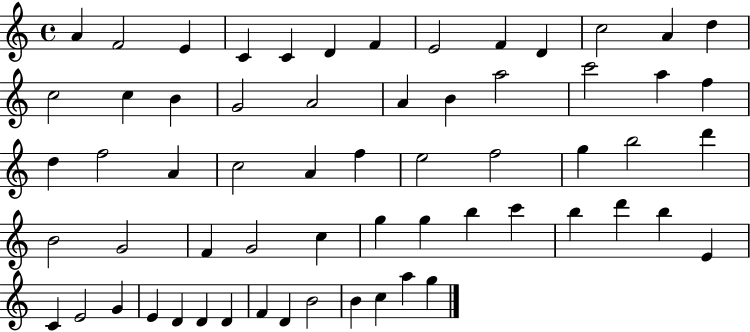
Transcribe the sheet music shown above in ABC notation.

X:1
T:
M:C
L:1/8
K:C
A2 F4 E2 | C2 C2 D2 F2 | E4 F2 D2 | c4 A2 d2 |
c4 c2 B2 | G4 A4 | A2 B2 a4 | c'4 a2 f2 |
d2 f4 A2 | c4 A2 f2 | e4 f4 | g2 b4 d'2 |
B4 G4 | F2 G4 c2 | g2 g2 b2 c'2 | b2 d'2 b2 E2 |
C2 E4 G2 | E2 D2 D2 D2 | F2 D2 B4 | B2 c2 a2 g2 |]